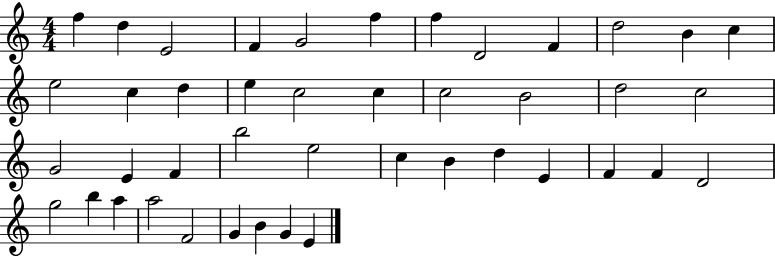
{
  \clef treble
  \numericTimeSignature
  \time 4/4
  \key c \major
  f''4 d''4 e'2 | f'4 g'2 f''4 | f''4 d'2 f'4 | d''2 b'4 c''4 | \break e''2 c''4 d''4 | e''4 c''2 c''4 | c''2 b'2 | d''2 c''2 | \break g'2 e'4 f'4 | b''2 e''2 | c''4 b'4 d''4 e'4 | f'4 f'4 d'2 | \break g''2 b''4 a''4 | a''2 f'2 | g'4 b'4 g'4 e'4 | \bar "|."
}